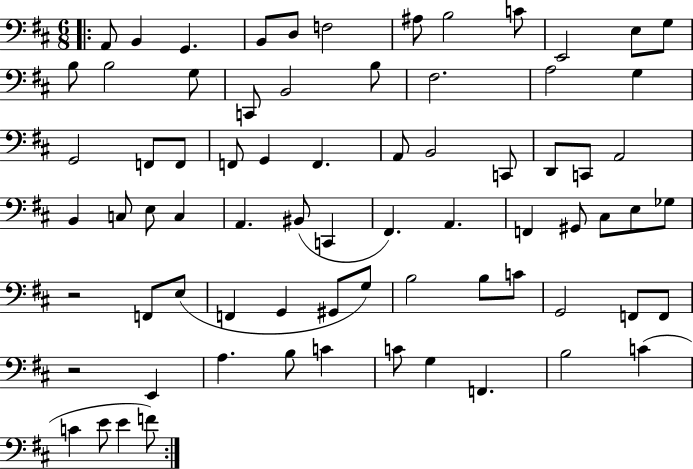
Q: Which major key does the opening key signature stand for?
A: D major